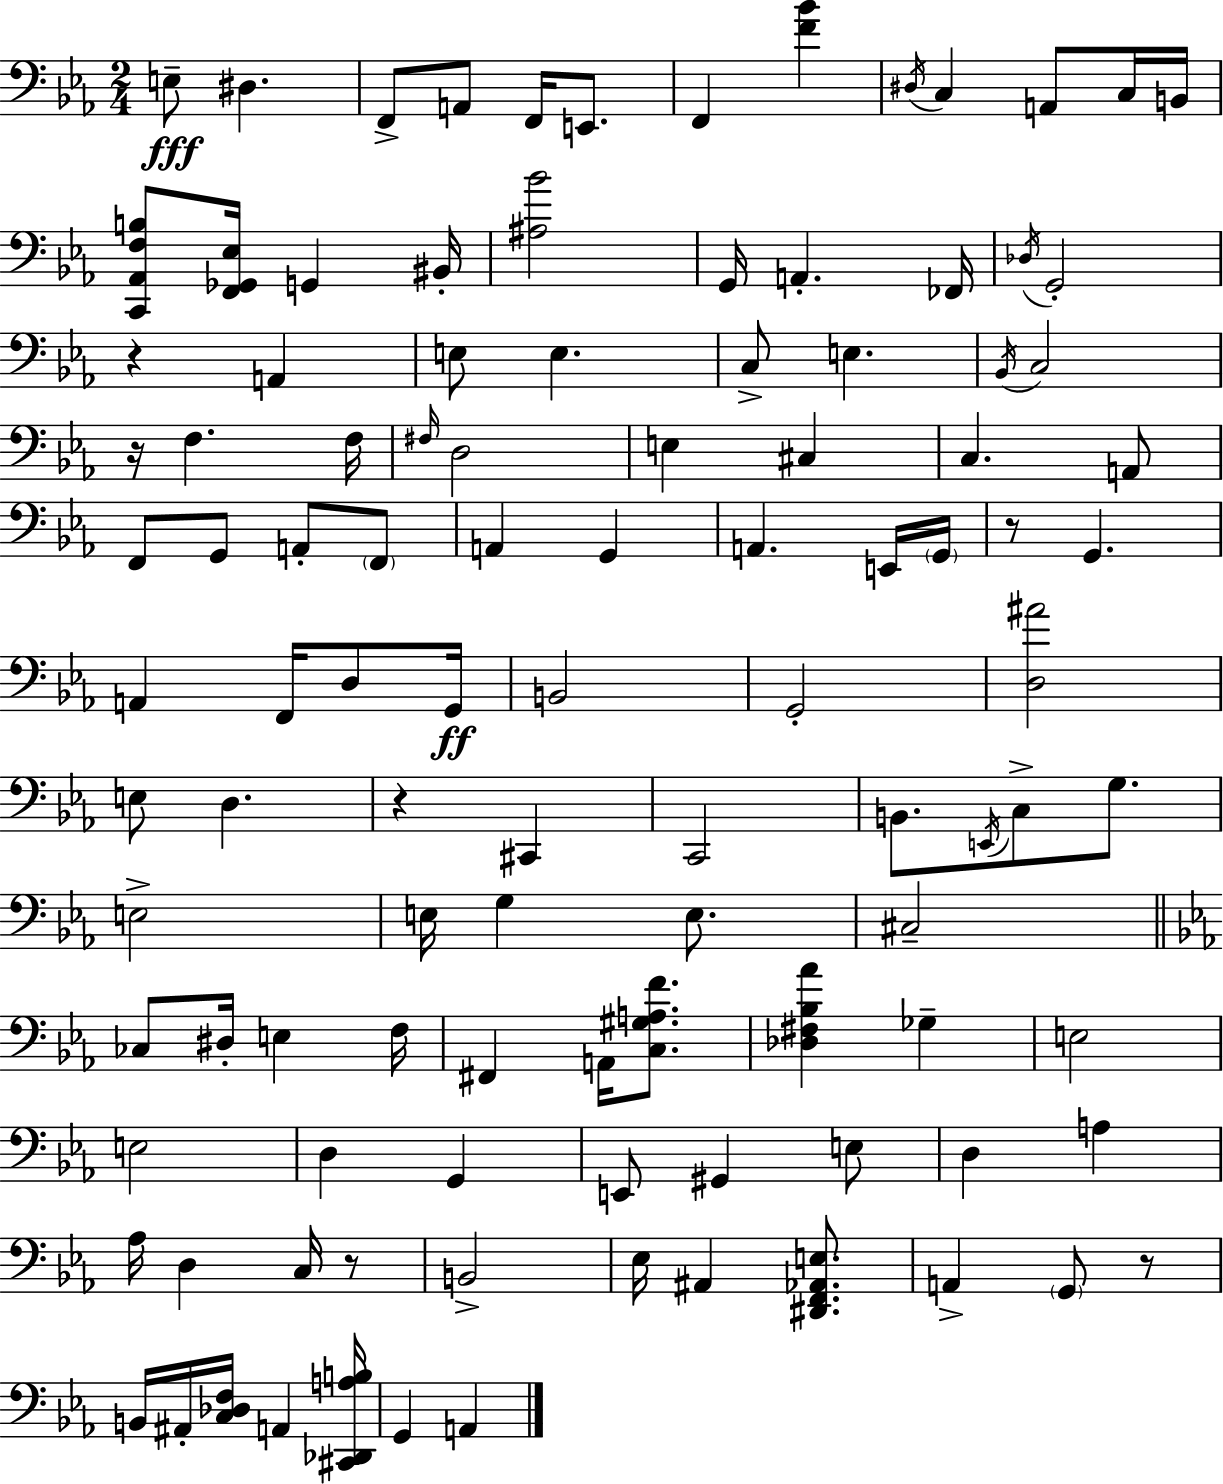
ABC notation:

X:1
T:
M:2/4
L:1/8
K:Eb clef=bass
!fff!!tenuto!=E, ^D,3 | !accent!F,, =A,, F,,/2 =E,,3/2 | F,,2 [FB]2 | {/^D,/2} C,2 =A,, C,/2 =B,,/2 |
[C,,A,,F,=B,] [F,,_G,,E,]/2 =G,,2 .^B,,/2 | [^A,B]4 | G,,/2 .=A,,3 _F,,/2 | {/_D,/2} .G,,4 |
z2 =A,,2 | =E, =E,3 | !accent!C, =E,3 | {/B,,/2} C,4 |
z/2 F,3 F,/2 | {^F,/2} D,4 | =E,2 ^C,2 | C,3 =A,, |
F,, G,, .=A,, F,, | =A,,2 G,,2 | =A,,3 =E,,/2 G,,/2 | z G,,3 |
=A,,2 F,,/2 D, !ff!G,,/2 | =B,,4 | .G,,4 | [D,^A]4 |
=E, D,3 | z2 ^C,,2 | C,,4 | =B,,3/2 {/=E,,/2} !accent!C, G,3/2 |
!accent!=E,4 | =E,/2 G,2 =E,3/2 | !tenuto!^C,4 ||
K:Eb clef=bass
_C, .^D,/2 =E,2 F,/2 | ^F,,2 =A,,/2 [C,^G,=A,=F]3/2 | [_D,^F,B,A]2 !tenuto!_G,2 | =E,4 |
=E,4 | D,2 G,,2 | =E,, ^G,,2 =E, | D,2 =A,2 |
A,/2 D,2 C,/2 z | !accent!=B,,4 | E,/2 ^A,,2 [^D,,F,,_A,,=E,]3/2 | !accent!=A,,2 G,, z |
=B,,/2 .^A,,/2 [C,_D,F,]/2 =A,,2 [^C,,_D,,=A,=B,]/2 | G,,2 =A,,2 |]